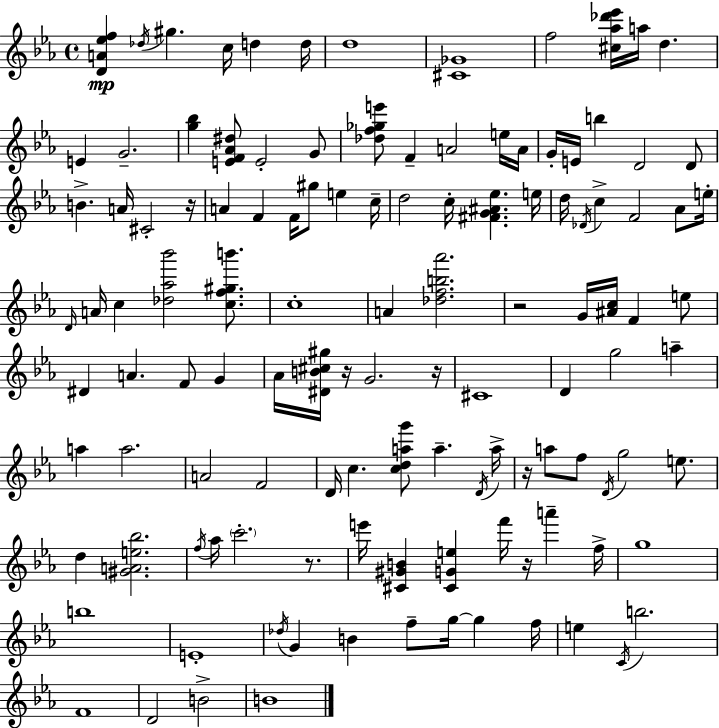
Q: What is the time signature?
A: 4/4